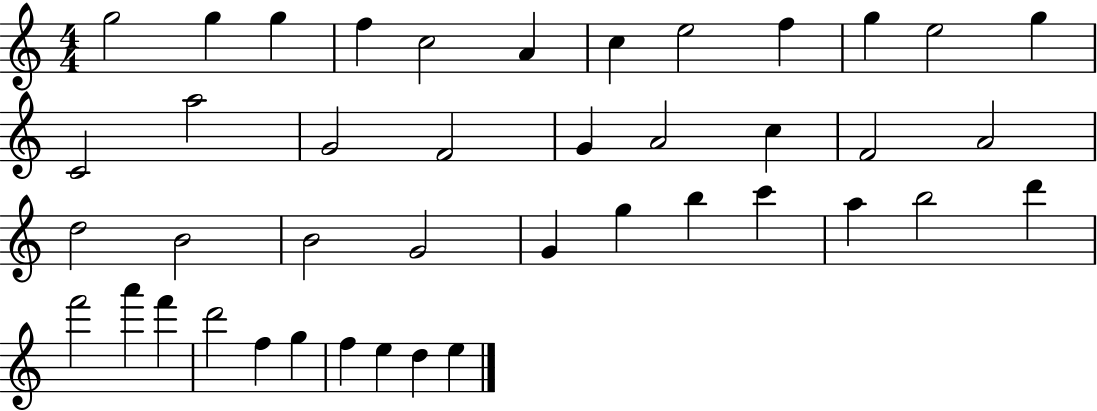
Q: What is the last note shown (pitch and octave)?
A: E5